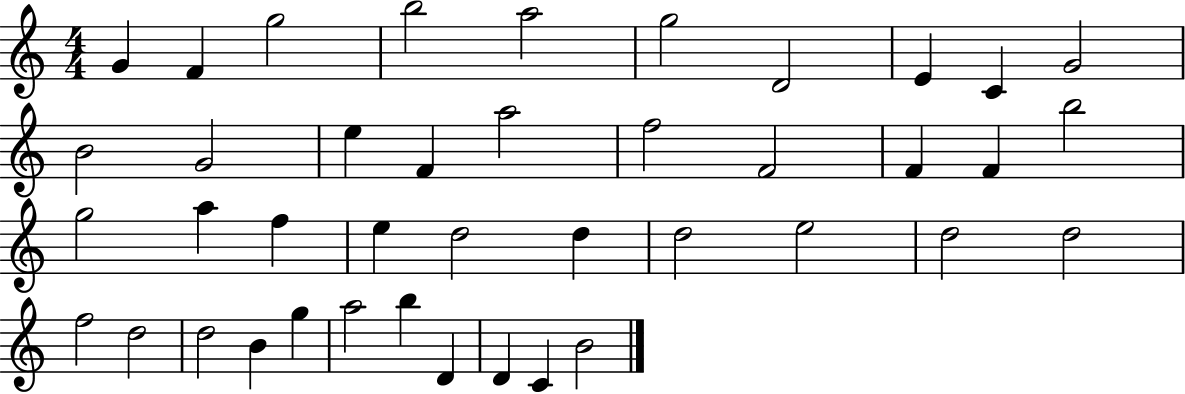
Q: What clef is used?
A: treble